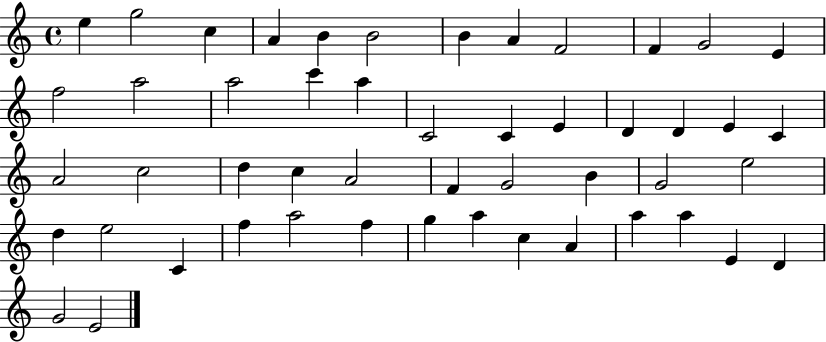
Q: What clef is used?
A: treble